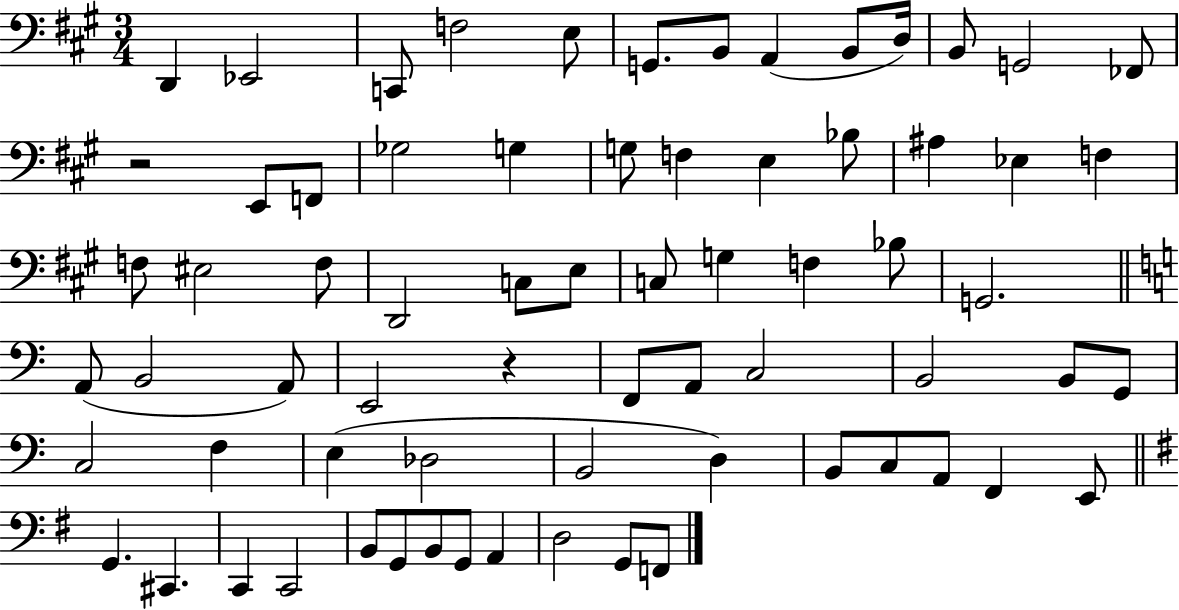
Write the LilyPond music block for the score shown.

{
  \clef bass
  \numericTimeSignature
  \time 3/4
  \key a \major
  d,4 ees,2 | c,8 f2 e8 | g,8. b,8 a,4( b,8 d16) | b,8 g,2 fes,8 | \break r2 e,8 f,8 | ges2 g4 | g8 f4 e4 bes8 | ais4 ees4 f4 | \break f8 eis2 f8 | d,2 c8 e8 | c8 g4 f4 bes8 | g,2. | \break \bar "||" \break \key c \major a,8( b,2 a,8) | e,2 r4 | f,8 a,8 c2 | b,2 b,8 g,8 | \break c2 f4 | e4( des2 | b,2 d4) | b,8 c8 a,8 f,4 e,8 | \break \bar "||" \break \key g \major g,4. cis,4. | c,4 c,2 | b,8 g,8 b,8 g,8 a,4 | d2 g,8 f,8 | \break \bar "|."
}